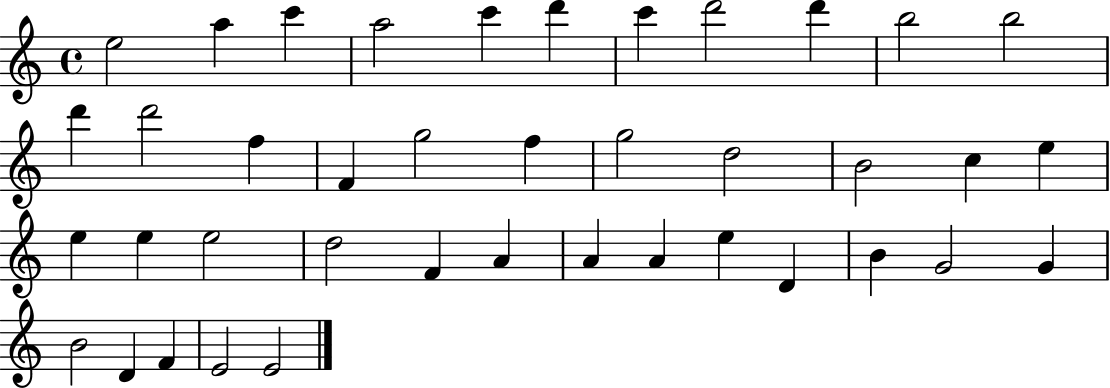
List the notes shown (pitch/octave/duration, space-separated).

E5/h A5/q C6/q A5/h C6/q D6/q C6/q D6/h D6/q B5/h B5/h D6/q D6/h F5/q F4/q G5/h F5/q G5/h D5/h B4/h C5/q E5/q E5/q E5/q E5/h D5/h F4/q A4/q A4/q A4/q E5/q D4/q B4/q G4/h G4/q B4/h D4/q F4/q E4/h E4/h